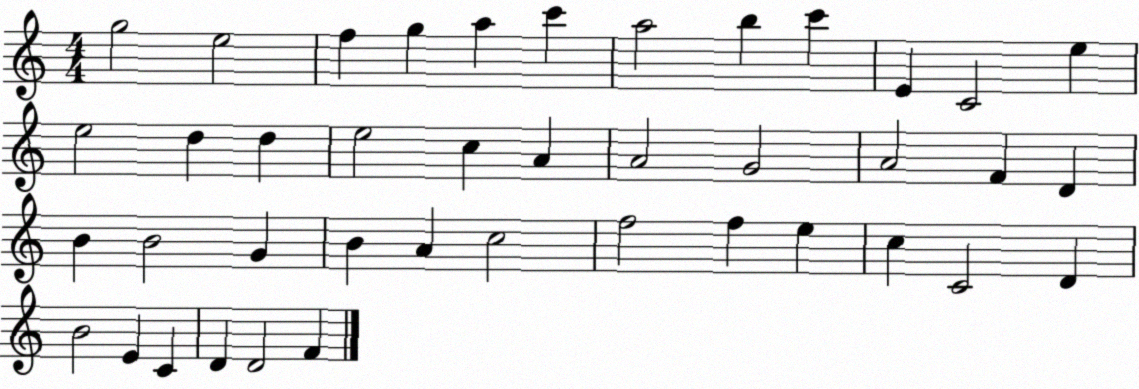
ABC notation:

X:1
T:
M:4/4
L:1/8
K:C
g4 e4 | f2 g2 a2 c'2 | a4 b2 c'2 | E2 C4 e2 |
e4 d2 d2 | e4 c2 A2 | A4 G4 | A4 F2 D2 |
B2 B4 G2 | B2 A2 c4 | f4 f2 e2 | c2 C4 D2 |
B4 E2 C2 | D2 D4 F2 |]